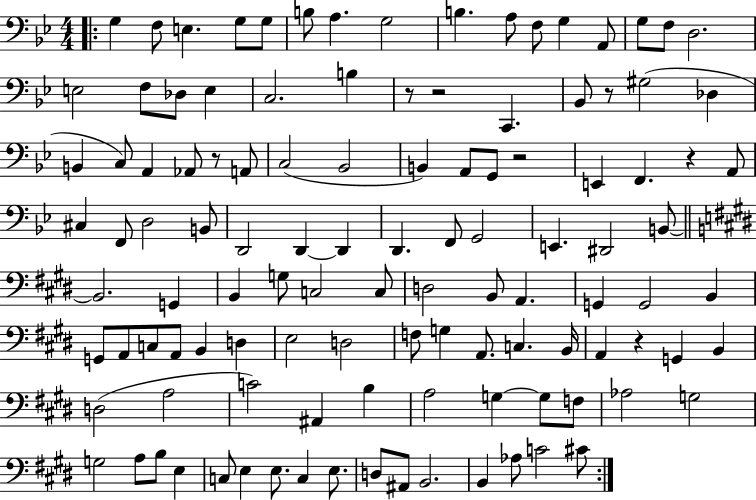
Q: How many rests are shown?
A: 7